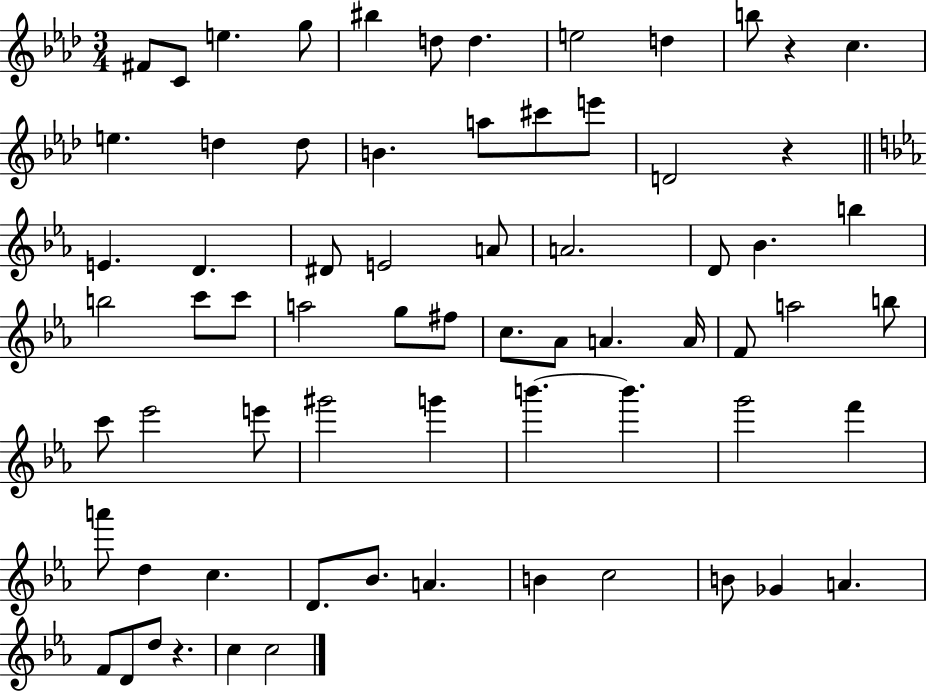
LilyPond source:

{
  \clef treble
  \numericTimeSignature
  \time 3/4
  \key aes \major
  fis'8 c'8 e''4. g''8 | bis''4 d''8 d''4. | e''2 d''4 | b''8 r4 c''4. | \break e''4. d''4 d''8 | b'4. a''8 cis'''8 e'''8 | d'2 r4 | \bar "||" \break \key c \minor e'4. d'4. | dis'8 e'2 a'8 | a'2. | d'8 bes'4. b''4 | \break b''2 c'''8 c'''8 | a''2 g''8 fis''8 | c''8. aes'8 a'4. a'16 | f'8 a''2 b''8 | \break c'''8 ees'''2 e'''8 | gis'''2 g'''4 | b'''4.~ b'''4. | g'''2 f'''4 | \break a'''8 d''4 c''4. | d'8. bes'8. a'4. | b'4 c''2 | b'8 ges'4 a'4. | \break f'8 d'8 d''8 r4. | c''4 c''2 | \bar "|."
}